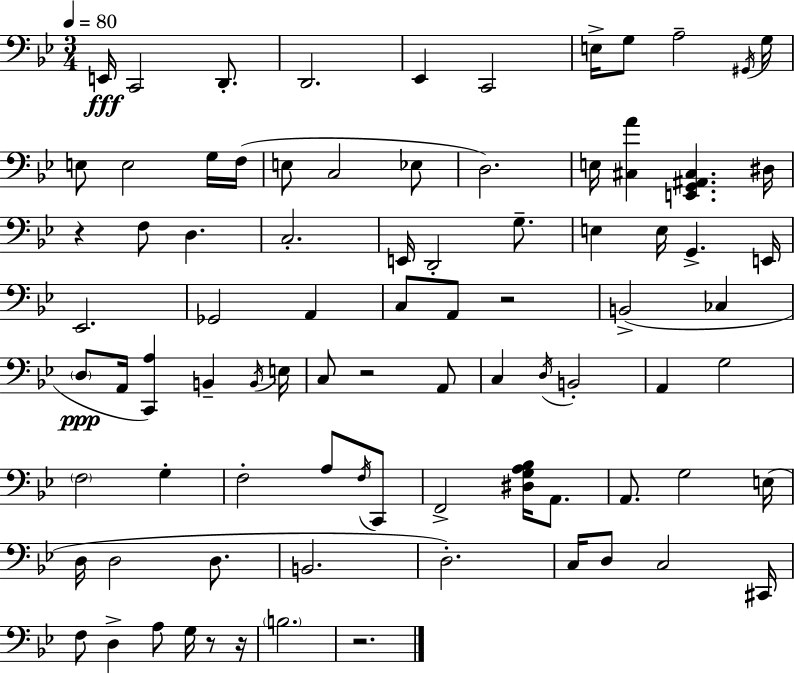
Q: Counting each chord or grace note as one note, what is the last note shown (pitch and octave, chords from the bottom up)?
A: B3